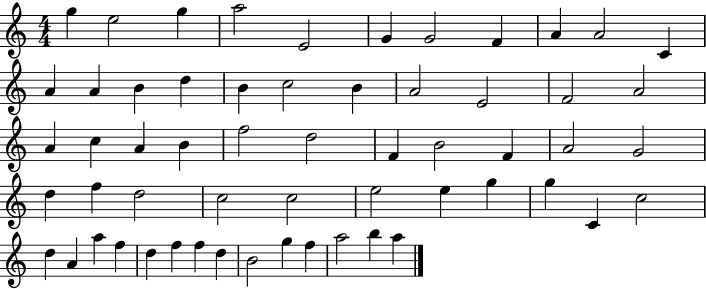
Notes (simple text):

G5/q E5/h G5/q A5/h E4/h G4/q G4/h F4/q A4/q A4/h C4/q A4/q A4/q B4/q D5/q B4/q C5/h B4/q A4/h E4/h F4/h A4/h A4/q C5/q A4/q B4/q F5/h D5/h F4/q B4/h F4/q A4/h G4/h D5/q F5/q D5/h C5/h C5/h E5/h E5/q G5/q G5/q C4/q C5/h D5/q A4/q A5/q F5/q D5/q F5/q F5/q D5/q B4/h G5/q F5/q A5/h B5/q A5/q